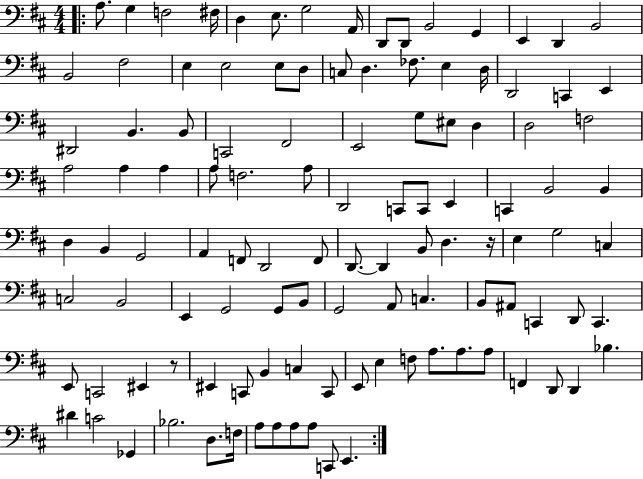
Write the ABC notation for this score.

X:1
T:
M:4/4
L:1/8
K:D clef=bass
|: A,3/2 G,2 =F,4 ^F,/2 | D,2 E,3/2 G,4 A,,/2 | D,, D,, B,,4 G,,2 | E,,2 D,,2 B,,4 |
B,,4 F,4 | E,2 E,4 E, D, | =C, D,3 _F,3/2 E,2 D,/2 | D,,4 =C,,2 E,,2 |
^D,,4 B,,3 B,, | =C,,4 F,,4 | E,,4 G, ^E, D,2 | D,4 =F,4 |
A,4 A,2 A,2 | A, =F,6 A, | D,,4 =C,, =C,, E,,2 | =C,,2 B,,4 B,,2 |
D,2 B,,2 G,,4 | A,,2 =F,, D,,4 =F,, | D,,3/2- D,,2 B,, D,3 z/2 | E,2 G,4 =C,2 |
=C,4 B,,4 | E,,2 G,,4 G,, B,, | G,,4 A,, =C,3 | B,, ^A,, =C,,2 D,, =C,,3 |
E,, =C,,4 ^E,,2 z | ^E,,2 =C,, B,,2 =C,2 =C,, | E,, E,2 =F, A,3/2 A,3/2 A, | =F,,2 D,, D,,2 _B,3 |
^D2 =C4 _G,,2 | _B,6 D,3/2 =F,/2 | A, A, A, A, =C,, E,,3 :|